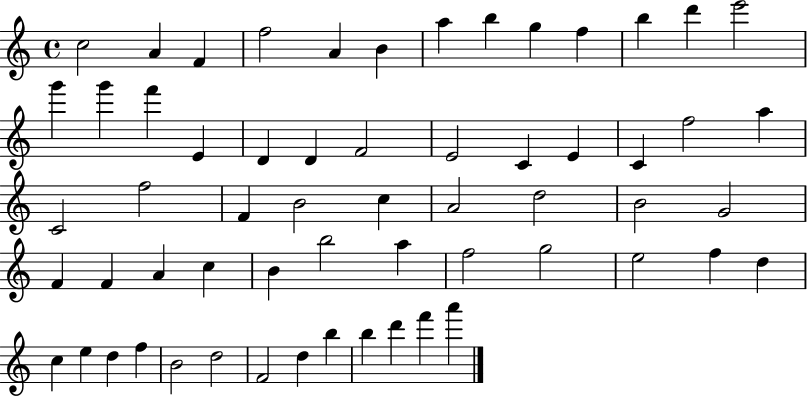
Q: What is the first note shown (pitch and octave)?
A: C5